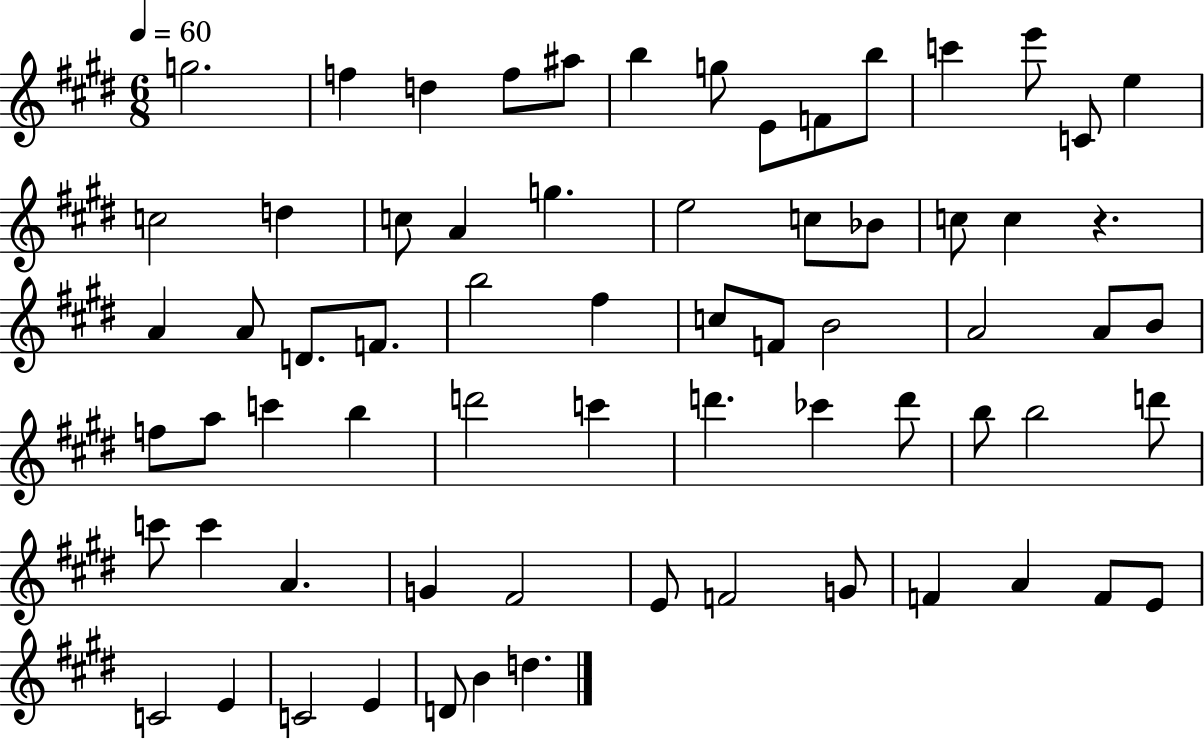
G5/h. F5/q D5/q F5/e A#5/e B5/q G5/e E4/e F4/e B5/e C6/q E6/e C4/e E5/q C5/h D5/q C5/e A4/q G5/q. E5/h C5/e Bb4/e C5/e C5/q R/q. A4/q A4/e D4/e. F4/e. B5/h F#5/q C5/e F4/e B4/h A4/h A4/e B4/e F5/e A5/e C6/q B5/q D6/h C6/q D6/q. Cb6/q D6/e B5/e B5/h D6/e C6/e C6/q A4/q. G4/q F#4/h E4/e F4/h G4/e F4/q A4/q F4/e E4/e C4/h E4/q C4/h E4/q D4/e B4/q D5/q.